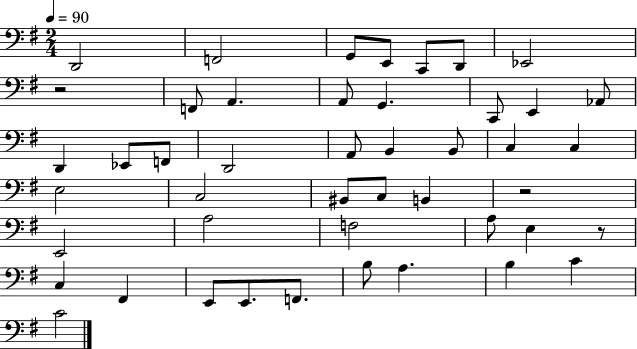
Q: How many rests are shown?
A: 3